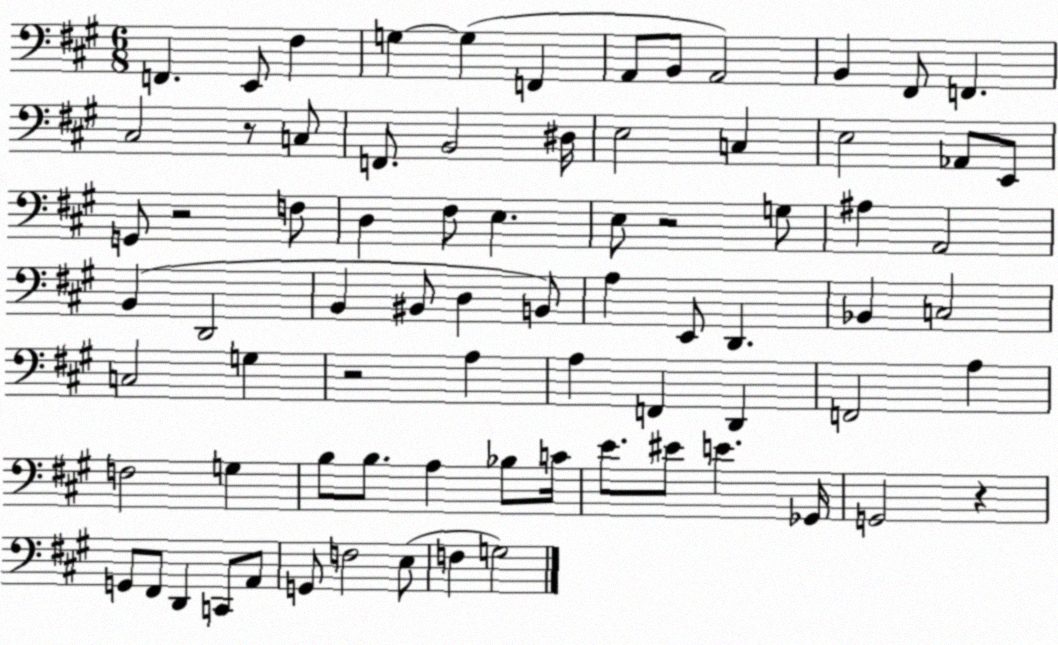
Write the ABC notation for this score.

X:1
T:
M:6/8
L:1/8
K:A clef=bass
=F,,3 E,, ^F,2 | =G,2- (=G,2 =F,,2 | A,, B,, A,,4) | B,,2 F,, =F,,3 |
C,4 z =C, | =F,,3/2 B,,4 ^D,/2 | E,4 =C,2 | E,4 _A,, E,, |
=G,, z4 =F, | D,2 F, E,3 | E, z4 =G, | ^A,2 =A,,4 |
(B,,2 D,,4 | B,,2 ^B,, D,2 =B,,) | A,2 E,, D,,3 | _B,,2 =C,4 |
=C,4 =G,2 | z4 A,2 | A,2 =F,,2 D,,2 | =F,,4 A,2 |
=F,4 =G,2 | B, B,3/2 A,2 _B, =C/2 | E3/2 ^E =E3 _G,,/2 | =G,,4 z2 |
=G,, F,, D,,2 =C,, A,, | =G,, =F,4 (E, | =F,2 =G,4) |]